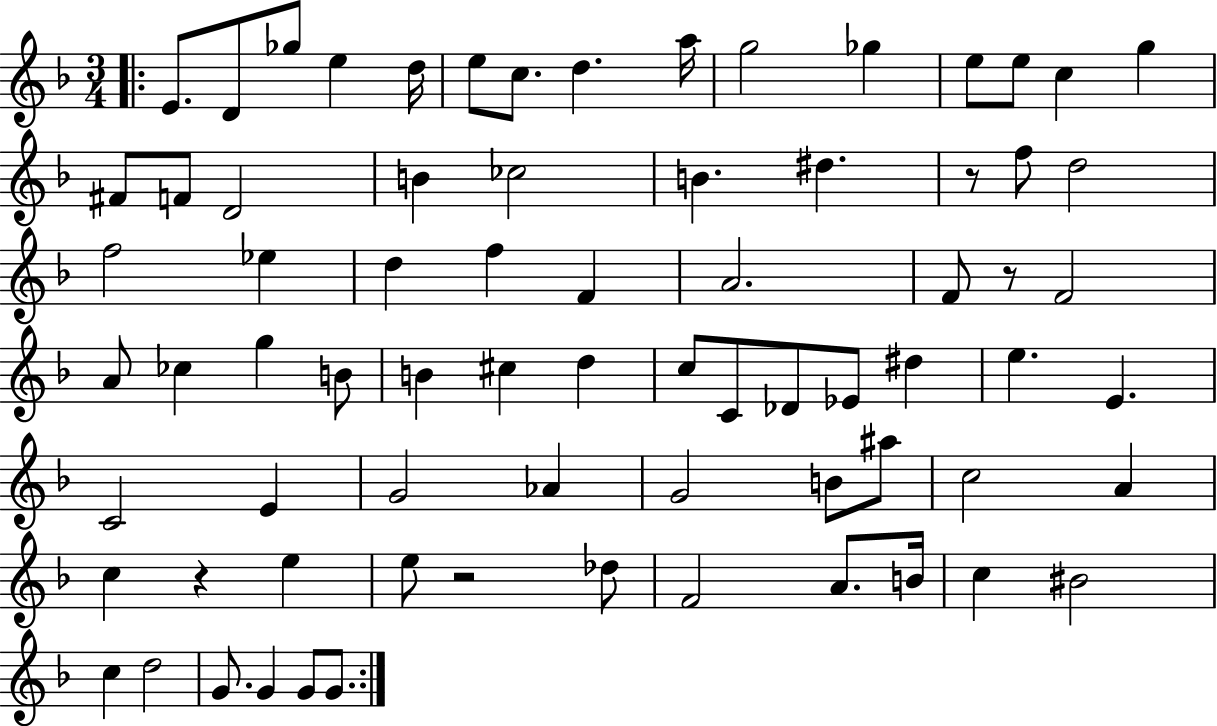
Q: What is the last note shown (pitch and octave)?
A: G4